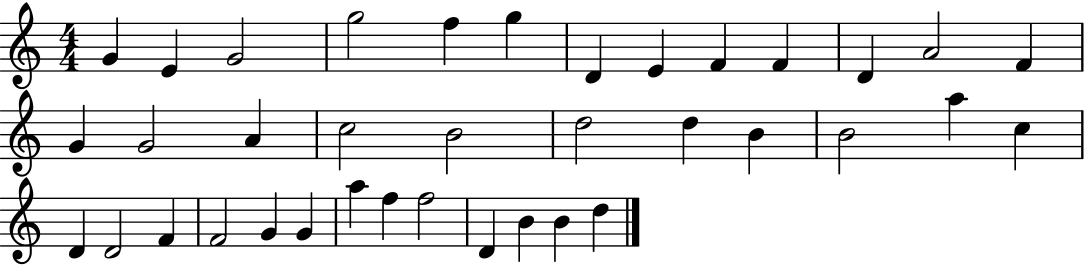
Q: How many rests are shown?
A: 0